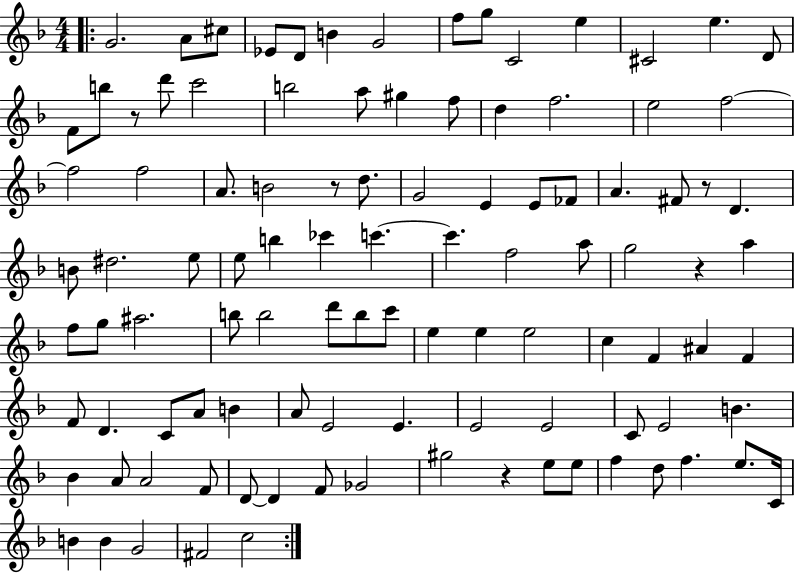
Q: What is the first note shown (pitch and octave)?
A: G4